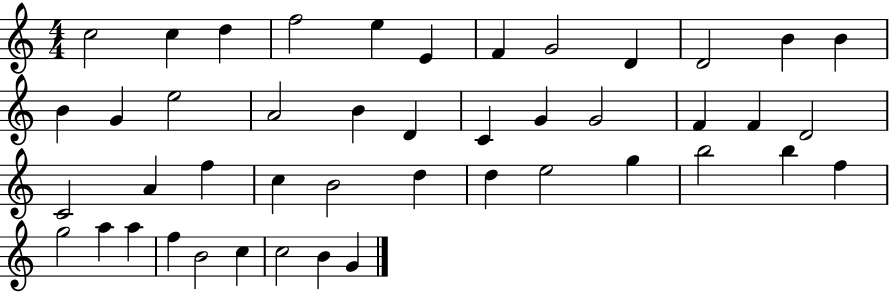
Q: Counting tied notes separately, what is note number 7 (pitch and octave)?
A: F4